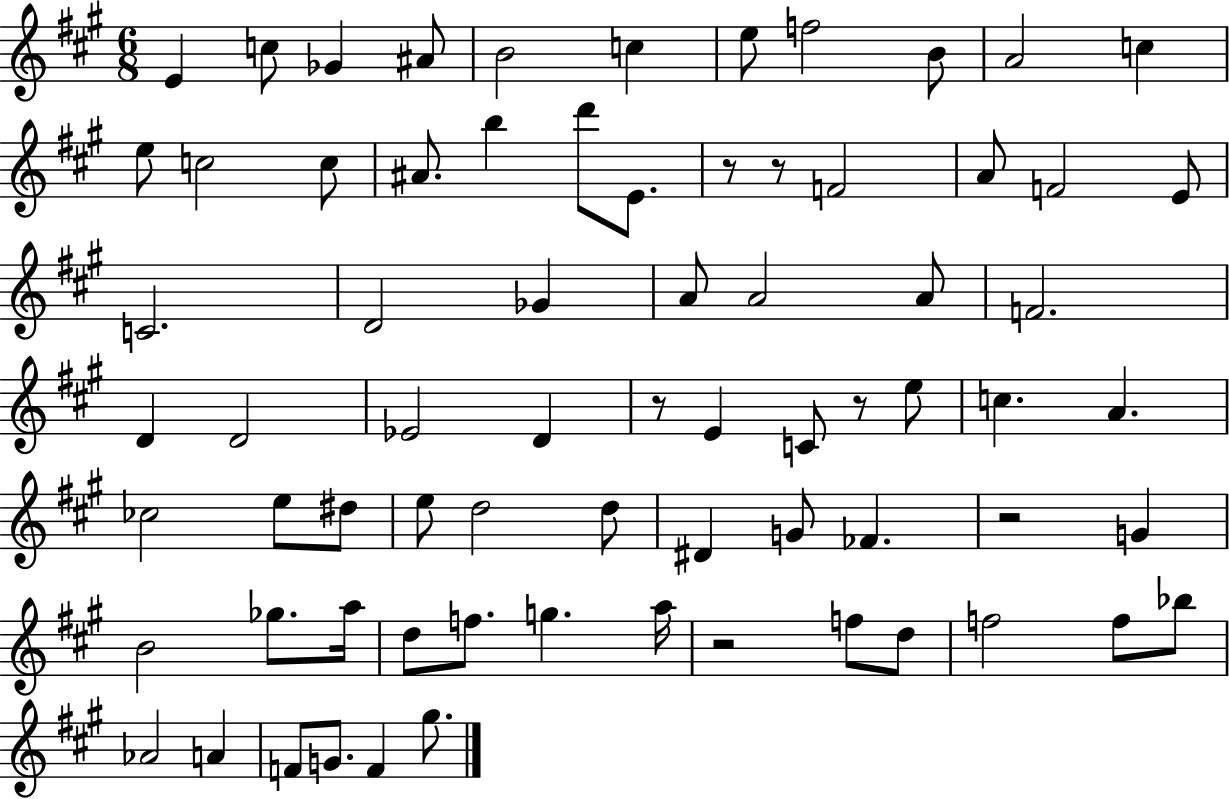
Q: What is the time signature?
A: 6/8